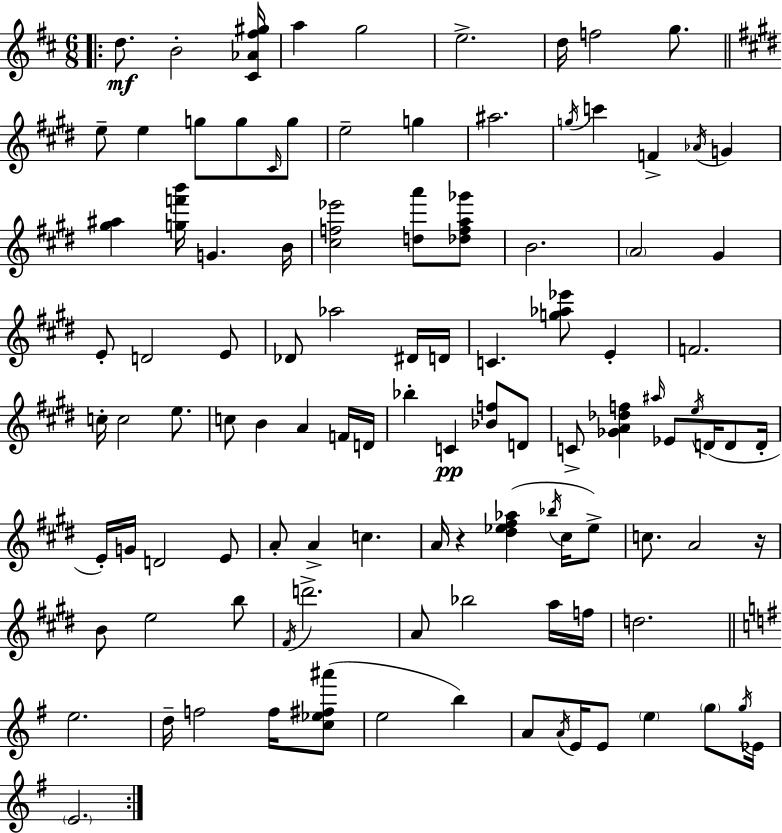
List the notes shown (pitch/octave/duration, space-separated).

D5/e. B4/h [C#4,Ab4,F#5,G#5]/s A5/q G5/h E5/h. D5/s F5/h G5/e. E5/e E5/q G5/e G5/e {C#4/s} G5/e E5/h G5/q A#5/h. {G5/s} C6/q F4/q {Ab4/s} G4/q [G#5,A#5]/q [G5,F6,B6]/s G4/q. B4/s [C#5,F5,Eb6]/h [D5,A6]/e [Db5,F5,A5,Gb6]/e B4/h. A4/h G#4/q E4/e D4/h E4/e Db4/e Ab5/h D#4/s D4/s C4/q. [G5,Ab5,Eb6]/e E4/q F4/h. C5/s C5/h E5/e. C5/e B4/q A4/q F4/s D4/s Bb5/q C4/q [Bb4,F5]/e D4/e C4/e [Gb4,A4,Db5,F5]/q {A#5/s} Eb4/e {E5/s} D4/s D4/e D4/s E4/s G4/s D4/h E4/e A4/e A4/q C5/q. A4/s R/q [D#5,Eb5,F#5,Ab5]/q {Bb5/s} C#5/s Eb5/e C5/e. A4/h R/s B4/e E5/h B5/e {F#4/s} D6/h. A4/e Bb5/h A5/s F5/s D5/h. E5/h. D5/s F5/h F5/s [C5,Eb5,F#5,A#6]/e E5/h B5/q A4/e {A4/s} E4/s E4/e E5/q G5/e {G5/s} Eb4/s E4/h.